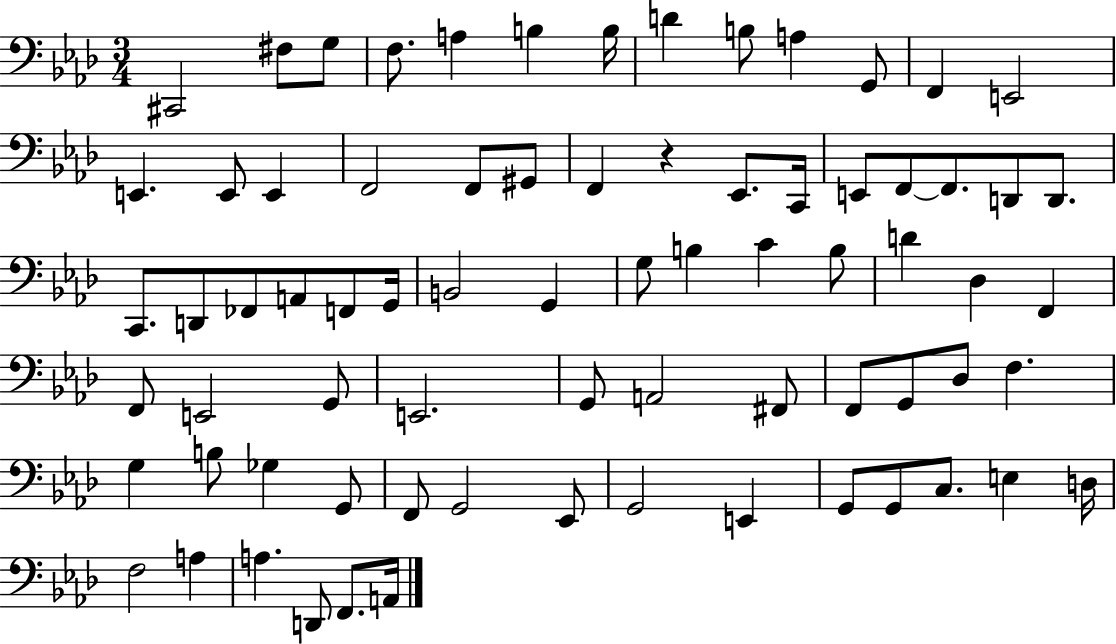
{
  \clef bass
  \numericTimeSignature
  \time 3/4
  \key aes \major
  cis,2 fis8 g8 | f8. a4 b4 b16 | d'4 b8 a4 g,8 | f,4 e,2 | \break e,4. e,8 e,4 | f,2 f,8 gis,8 | f,4 r4 ees,8. c,16 | e,8 f,8~ f,8. d,8 d,8. | \break c,8. d,8 fes,8 a,8 f,8 g,16 | b,2 g,4 | g8 b4 c'4 b8 | d'4 des4 f,4 | \break f,8 e,2 g,8 | e,2. | g,8 a,2 fis,8 | f,8 g,8 des8 f4. | \break g4 b8 ges4 g,8 | f,8 g,2 ees,8 | g,2 e,4 | g,8 g,8 c8. e4 d16 | \break f2 a4 | a4. d,8 f,8. a,16 | \bar "|."
}